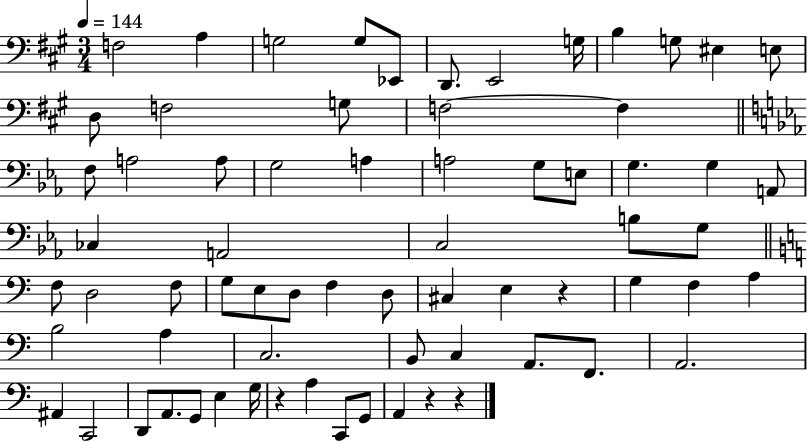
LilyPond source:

{
  \clef bass
  \numericTimeSignature
  \time 3/4
  \key a \major
  \tempo 4 = 144
  f2 a4 | g2 g8 ees,8 | d,8. e,2 g16 | b4 g8 eis4 e8 | \break d8 f2 g8 | f2~ f4 | \bar "||" \break \key ees \major f8 a2 a8 | g2 a4 | a2 g8 e8 | g4. g4 a,8 | \break ces4 a,2 | c2 b8 g8 | \bar "||" \break \key a \minor f8 d2 f8 | g8 e8 d8 f4 d8 | cis4 e4 r4 | g4 f4 a4 | \break b2 a4 | c2. | b,8 c4 a,8. f,8. | a,2. | \break ais,4 c,2 | d,8 a,8. g,8 e4 g16 | r4 a4 c,8 g,8 | a,4 r4 r4 | \break \bar "|."
}